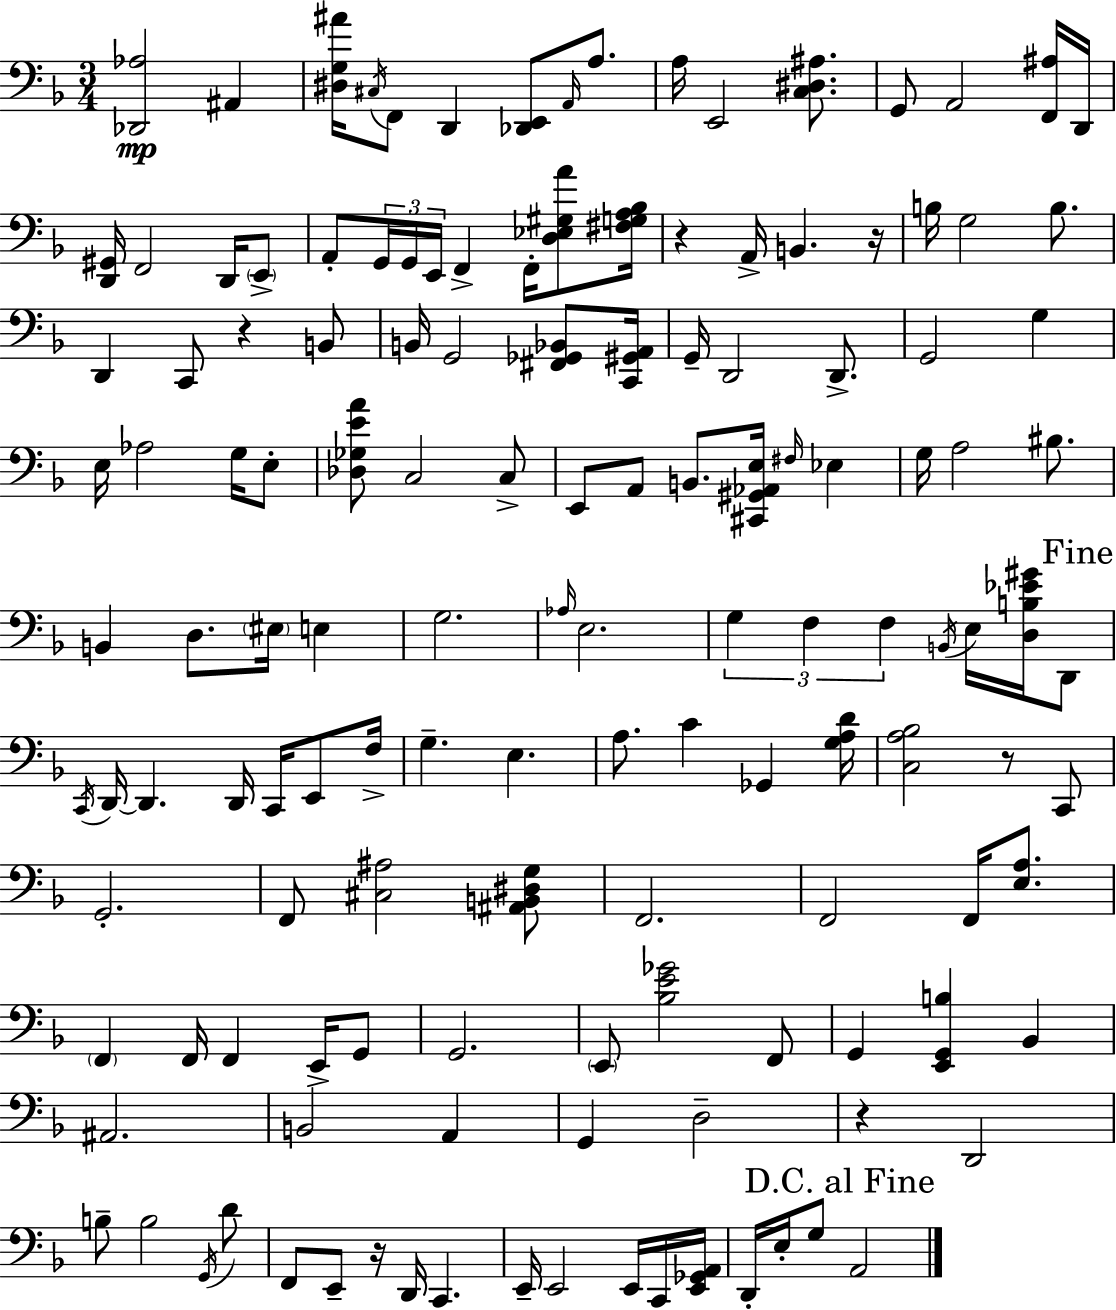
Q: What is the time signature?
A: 3/4